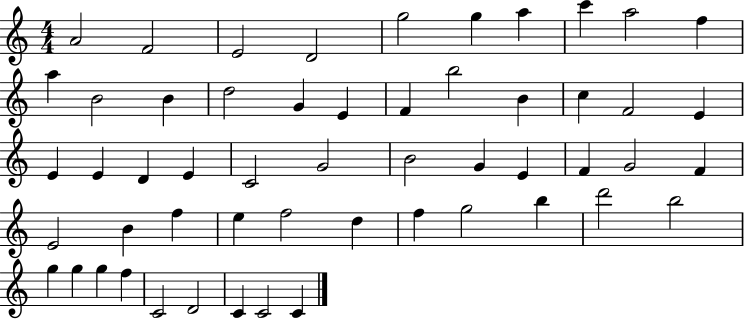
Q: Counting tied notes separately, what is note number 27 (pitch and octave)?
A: C4